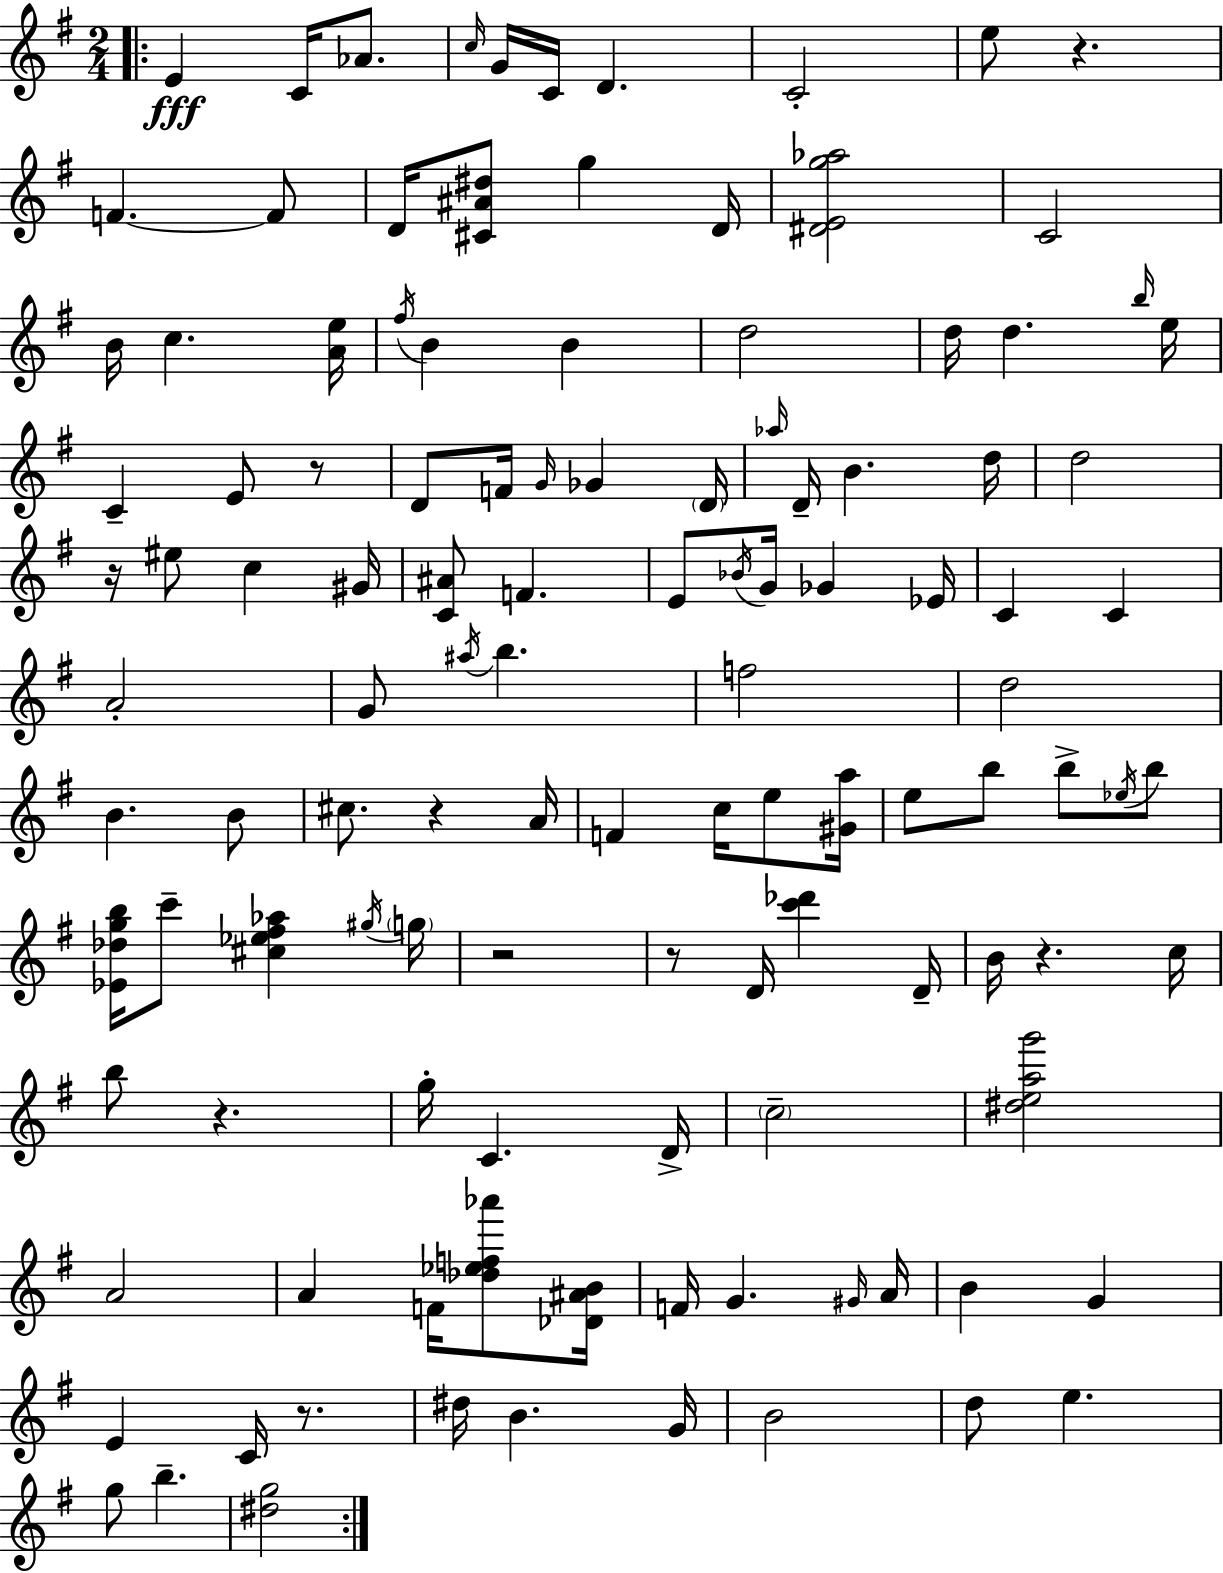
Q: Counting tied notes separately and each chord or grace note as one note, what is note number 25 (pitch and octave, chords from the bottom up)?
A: D5